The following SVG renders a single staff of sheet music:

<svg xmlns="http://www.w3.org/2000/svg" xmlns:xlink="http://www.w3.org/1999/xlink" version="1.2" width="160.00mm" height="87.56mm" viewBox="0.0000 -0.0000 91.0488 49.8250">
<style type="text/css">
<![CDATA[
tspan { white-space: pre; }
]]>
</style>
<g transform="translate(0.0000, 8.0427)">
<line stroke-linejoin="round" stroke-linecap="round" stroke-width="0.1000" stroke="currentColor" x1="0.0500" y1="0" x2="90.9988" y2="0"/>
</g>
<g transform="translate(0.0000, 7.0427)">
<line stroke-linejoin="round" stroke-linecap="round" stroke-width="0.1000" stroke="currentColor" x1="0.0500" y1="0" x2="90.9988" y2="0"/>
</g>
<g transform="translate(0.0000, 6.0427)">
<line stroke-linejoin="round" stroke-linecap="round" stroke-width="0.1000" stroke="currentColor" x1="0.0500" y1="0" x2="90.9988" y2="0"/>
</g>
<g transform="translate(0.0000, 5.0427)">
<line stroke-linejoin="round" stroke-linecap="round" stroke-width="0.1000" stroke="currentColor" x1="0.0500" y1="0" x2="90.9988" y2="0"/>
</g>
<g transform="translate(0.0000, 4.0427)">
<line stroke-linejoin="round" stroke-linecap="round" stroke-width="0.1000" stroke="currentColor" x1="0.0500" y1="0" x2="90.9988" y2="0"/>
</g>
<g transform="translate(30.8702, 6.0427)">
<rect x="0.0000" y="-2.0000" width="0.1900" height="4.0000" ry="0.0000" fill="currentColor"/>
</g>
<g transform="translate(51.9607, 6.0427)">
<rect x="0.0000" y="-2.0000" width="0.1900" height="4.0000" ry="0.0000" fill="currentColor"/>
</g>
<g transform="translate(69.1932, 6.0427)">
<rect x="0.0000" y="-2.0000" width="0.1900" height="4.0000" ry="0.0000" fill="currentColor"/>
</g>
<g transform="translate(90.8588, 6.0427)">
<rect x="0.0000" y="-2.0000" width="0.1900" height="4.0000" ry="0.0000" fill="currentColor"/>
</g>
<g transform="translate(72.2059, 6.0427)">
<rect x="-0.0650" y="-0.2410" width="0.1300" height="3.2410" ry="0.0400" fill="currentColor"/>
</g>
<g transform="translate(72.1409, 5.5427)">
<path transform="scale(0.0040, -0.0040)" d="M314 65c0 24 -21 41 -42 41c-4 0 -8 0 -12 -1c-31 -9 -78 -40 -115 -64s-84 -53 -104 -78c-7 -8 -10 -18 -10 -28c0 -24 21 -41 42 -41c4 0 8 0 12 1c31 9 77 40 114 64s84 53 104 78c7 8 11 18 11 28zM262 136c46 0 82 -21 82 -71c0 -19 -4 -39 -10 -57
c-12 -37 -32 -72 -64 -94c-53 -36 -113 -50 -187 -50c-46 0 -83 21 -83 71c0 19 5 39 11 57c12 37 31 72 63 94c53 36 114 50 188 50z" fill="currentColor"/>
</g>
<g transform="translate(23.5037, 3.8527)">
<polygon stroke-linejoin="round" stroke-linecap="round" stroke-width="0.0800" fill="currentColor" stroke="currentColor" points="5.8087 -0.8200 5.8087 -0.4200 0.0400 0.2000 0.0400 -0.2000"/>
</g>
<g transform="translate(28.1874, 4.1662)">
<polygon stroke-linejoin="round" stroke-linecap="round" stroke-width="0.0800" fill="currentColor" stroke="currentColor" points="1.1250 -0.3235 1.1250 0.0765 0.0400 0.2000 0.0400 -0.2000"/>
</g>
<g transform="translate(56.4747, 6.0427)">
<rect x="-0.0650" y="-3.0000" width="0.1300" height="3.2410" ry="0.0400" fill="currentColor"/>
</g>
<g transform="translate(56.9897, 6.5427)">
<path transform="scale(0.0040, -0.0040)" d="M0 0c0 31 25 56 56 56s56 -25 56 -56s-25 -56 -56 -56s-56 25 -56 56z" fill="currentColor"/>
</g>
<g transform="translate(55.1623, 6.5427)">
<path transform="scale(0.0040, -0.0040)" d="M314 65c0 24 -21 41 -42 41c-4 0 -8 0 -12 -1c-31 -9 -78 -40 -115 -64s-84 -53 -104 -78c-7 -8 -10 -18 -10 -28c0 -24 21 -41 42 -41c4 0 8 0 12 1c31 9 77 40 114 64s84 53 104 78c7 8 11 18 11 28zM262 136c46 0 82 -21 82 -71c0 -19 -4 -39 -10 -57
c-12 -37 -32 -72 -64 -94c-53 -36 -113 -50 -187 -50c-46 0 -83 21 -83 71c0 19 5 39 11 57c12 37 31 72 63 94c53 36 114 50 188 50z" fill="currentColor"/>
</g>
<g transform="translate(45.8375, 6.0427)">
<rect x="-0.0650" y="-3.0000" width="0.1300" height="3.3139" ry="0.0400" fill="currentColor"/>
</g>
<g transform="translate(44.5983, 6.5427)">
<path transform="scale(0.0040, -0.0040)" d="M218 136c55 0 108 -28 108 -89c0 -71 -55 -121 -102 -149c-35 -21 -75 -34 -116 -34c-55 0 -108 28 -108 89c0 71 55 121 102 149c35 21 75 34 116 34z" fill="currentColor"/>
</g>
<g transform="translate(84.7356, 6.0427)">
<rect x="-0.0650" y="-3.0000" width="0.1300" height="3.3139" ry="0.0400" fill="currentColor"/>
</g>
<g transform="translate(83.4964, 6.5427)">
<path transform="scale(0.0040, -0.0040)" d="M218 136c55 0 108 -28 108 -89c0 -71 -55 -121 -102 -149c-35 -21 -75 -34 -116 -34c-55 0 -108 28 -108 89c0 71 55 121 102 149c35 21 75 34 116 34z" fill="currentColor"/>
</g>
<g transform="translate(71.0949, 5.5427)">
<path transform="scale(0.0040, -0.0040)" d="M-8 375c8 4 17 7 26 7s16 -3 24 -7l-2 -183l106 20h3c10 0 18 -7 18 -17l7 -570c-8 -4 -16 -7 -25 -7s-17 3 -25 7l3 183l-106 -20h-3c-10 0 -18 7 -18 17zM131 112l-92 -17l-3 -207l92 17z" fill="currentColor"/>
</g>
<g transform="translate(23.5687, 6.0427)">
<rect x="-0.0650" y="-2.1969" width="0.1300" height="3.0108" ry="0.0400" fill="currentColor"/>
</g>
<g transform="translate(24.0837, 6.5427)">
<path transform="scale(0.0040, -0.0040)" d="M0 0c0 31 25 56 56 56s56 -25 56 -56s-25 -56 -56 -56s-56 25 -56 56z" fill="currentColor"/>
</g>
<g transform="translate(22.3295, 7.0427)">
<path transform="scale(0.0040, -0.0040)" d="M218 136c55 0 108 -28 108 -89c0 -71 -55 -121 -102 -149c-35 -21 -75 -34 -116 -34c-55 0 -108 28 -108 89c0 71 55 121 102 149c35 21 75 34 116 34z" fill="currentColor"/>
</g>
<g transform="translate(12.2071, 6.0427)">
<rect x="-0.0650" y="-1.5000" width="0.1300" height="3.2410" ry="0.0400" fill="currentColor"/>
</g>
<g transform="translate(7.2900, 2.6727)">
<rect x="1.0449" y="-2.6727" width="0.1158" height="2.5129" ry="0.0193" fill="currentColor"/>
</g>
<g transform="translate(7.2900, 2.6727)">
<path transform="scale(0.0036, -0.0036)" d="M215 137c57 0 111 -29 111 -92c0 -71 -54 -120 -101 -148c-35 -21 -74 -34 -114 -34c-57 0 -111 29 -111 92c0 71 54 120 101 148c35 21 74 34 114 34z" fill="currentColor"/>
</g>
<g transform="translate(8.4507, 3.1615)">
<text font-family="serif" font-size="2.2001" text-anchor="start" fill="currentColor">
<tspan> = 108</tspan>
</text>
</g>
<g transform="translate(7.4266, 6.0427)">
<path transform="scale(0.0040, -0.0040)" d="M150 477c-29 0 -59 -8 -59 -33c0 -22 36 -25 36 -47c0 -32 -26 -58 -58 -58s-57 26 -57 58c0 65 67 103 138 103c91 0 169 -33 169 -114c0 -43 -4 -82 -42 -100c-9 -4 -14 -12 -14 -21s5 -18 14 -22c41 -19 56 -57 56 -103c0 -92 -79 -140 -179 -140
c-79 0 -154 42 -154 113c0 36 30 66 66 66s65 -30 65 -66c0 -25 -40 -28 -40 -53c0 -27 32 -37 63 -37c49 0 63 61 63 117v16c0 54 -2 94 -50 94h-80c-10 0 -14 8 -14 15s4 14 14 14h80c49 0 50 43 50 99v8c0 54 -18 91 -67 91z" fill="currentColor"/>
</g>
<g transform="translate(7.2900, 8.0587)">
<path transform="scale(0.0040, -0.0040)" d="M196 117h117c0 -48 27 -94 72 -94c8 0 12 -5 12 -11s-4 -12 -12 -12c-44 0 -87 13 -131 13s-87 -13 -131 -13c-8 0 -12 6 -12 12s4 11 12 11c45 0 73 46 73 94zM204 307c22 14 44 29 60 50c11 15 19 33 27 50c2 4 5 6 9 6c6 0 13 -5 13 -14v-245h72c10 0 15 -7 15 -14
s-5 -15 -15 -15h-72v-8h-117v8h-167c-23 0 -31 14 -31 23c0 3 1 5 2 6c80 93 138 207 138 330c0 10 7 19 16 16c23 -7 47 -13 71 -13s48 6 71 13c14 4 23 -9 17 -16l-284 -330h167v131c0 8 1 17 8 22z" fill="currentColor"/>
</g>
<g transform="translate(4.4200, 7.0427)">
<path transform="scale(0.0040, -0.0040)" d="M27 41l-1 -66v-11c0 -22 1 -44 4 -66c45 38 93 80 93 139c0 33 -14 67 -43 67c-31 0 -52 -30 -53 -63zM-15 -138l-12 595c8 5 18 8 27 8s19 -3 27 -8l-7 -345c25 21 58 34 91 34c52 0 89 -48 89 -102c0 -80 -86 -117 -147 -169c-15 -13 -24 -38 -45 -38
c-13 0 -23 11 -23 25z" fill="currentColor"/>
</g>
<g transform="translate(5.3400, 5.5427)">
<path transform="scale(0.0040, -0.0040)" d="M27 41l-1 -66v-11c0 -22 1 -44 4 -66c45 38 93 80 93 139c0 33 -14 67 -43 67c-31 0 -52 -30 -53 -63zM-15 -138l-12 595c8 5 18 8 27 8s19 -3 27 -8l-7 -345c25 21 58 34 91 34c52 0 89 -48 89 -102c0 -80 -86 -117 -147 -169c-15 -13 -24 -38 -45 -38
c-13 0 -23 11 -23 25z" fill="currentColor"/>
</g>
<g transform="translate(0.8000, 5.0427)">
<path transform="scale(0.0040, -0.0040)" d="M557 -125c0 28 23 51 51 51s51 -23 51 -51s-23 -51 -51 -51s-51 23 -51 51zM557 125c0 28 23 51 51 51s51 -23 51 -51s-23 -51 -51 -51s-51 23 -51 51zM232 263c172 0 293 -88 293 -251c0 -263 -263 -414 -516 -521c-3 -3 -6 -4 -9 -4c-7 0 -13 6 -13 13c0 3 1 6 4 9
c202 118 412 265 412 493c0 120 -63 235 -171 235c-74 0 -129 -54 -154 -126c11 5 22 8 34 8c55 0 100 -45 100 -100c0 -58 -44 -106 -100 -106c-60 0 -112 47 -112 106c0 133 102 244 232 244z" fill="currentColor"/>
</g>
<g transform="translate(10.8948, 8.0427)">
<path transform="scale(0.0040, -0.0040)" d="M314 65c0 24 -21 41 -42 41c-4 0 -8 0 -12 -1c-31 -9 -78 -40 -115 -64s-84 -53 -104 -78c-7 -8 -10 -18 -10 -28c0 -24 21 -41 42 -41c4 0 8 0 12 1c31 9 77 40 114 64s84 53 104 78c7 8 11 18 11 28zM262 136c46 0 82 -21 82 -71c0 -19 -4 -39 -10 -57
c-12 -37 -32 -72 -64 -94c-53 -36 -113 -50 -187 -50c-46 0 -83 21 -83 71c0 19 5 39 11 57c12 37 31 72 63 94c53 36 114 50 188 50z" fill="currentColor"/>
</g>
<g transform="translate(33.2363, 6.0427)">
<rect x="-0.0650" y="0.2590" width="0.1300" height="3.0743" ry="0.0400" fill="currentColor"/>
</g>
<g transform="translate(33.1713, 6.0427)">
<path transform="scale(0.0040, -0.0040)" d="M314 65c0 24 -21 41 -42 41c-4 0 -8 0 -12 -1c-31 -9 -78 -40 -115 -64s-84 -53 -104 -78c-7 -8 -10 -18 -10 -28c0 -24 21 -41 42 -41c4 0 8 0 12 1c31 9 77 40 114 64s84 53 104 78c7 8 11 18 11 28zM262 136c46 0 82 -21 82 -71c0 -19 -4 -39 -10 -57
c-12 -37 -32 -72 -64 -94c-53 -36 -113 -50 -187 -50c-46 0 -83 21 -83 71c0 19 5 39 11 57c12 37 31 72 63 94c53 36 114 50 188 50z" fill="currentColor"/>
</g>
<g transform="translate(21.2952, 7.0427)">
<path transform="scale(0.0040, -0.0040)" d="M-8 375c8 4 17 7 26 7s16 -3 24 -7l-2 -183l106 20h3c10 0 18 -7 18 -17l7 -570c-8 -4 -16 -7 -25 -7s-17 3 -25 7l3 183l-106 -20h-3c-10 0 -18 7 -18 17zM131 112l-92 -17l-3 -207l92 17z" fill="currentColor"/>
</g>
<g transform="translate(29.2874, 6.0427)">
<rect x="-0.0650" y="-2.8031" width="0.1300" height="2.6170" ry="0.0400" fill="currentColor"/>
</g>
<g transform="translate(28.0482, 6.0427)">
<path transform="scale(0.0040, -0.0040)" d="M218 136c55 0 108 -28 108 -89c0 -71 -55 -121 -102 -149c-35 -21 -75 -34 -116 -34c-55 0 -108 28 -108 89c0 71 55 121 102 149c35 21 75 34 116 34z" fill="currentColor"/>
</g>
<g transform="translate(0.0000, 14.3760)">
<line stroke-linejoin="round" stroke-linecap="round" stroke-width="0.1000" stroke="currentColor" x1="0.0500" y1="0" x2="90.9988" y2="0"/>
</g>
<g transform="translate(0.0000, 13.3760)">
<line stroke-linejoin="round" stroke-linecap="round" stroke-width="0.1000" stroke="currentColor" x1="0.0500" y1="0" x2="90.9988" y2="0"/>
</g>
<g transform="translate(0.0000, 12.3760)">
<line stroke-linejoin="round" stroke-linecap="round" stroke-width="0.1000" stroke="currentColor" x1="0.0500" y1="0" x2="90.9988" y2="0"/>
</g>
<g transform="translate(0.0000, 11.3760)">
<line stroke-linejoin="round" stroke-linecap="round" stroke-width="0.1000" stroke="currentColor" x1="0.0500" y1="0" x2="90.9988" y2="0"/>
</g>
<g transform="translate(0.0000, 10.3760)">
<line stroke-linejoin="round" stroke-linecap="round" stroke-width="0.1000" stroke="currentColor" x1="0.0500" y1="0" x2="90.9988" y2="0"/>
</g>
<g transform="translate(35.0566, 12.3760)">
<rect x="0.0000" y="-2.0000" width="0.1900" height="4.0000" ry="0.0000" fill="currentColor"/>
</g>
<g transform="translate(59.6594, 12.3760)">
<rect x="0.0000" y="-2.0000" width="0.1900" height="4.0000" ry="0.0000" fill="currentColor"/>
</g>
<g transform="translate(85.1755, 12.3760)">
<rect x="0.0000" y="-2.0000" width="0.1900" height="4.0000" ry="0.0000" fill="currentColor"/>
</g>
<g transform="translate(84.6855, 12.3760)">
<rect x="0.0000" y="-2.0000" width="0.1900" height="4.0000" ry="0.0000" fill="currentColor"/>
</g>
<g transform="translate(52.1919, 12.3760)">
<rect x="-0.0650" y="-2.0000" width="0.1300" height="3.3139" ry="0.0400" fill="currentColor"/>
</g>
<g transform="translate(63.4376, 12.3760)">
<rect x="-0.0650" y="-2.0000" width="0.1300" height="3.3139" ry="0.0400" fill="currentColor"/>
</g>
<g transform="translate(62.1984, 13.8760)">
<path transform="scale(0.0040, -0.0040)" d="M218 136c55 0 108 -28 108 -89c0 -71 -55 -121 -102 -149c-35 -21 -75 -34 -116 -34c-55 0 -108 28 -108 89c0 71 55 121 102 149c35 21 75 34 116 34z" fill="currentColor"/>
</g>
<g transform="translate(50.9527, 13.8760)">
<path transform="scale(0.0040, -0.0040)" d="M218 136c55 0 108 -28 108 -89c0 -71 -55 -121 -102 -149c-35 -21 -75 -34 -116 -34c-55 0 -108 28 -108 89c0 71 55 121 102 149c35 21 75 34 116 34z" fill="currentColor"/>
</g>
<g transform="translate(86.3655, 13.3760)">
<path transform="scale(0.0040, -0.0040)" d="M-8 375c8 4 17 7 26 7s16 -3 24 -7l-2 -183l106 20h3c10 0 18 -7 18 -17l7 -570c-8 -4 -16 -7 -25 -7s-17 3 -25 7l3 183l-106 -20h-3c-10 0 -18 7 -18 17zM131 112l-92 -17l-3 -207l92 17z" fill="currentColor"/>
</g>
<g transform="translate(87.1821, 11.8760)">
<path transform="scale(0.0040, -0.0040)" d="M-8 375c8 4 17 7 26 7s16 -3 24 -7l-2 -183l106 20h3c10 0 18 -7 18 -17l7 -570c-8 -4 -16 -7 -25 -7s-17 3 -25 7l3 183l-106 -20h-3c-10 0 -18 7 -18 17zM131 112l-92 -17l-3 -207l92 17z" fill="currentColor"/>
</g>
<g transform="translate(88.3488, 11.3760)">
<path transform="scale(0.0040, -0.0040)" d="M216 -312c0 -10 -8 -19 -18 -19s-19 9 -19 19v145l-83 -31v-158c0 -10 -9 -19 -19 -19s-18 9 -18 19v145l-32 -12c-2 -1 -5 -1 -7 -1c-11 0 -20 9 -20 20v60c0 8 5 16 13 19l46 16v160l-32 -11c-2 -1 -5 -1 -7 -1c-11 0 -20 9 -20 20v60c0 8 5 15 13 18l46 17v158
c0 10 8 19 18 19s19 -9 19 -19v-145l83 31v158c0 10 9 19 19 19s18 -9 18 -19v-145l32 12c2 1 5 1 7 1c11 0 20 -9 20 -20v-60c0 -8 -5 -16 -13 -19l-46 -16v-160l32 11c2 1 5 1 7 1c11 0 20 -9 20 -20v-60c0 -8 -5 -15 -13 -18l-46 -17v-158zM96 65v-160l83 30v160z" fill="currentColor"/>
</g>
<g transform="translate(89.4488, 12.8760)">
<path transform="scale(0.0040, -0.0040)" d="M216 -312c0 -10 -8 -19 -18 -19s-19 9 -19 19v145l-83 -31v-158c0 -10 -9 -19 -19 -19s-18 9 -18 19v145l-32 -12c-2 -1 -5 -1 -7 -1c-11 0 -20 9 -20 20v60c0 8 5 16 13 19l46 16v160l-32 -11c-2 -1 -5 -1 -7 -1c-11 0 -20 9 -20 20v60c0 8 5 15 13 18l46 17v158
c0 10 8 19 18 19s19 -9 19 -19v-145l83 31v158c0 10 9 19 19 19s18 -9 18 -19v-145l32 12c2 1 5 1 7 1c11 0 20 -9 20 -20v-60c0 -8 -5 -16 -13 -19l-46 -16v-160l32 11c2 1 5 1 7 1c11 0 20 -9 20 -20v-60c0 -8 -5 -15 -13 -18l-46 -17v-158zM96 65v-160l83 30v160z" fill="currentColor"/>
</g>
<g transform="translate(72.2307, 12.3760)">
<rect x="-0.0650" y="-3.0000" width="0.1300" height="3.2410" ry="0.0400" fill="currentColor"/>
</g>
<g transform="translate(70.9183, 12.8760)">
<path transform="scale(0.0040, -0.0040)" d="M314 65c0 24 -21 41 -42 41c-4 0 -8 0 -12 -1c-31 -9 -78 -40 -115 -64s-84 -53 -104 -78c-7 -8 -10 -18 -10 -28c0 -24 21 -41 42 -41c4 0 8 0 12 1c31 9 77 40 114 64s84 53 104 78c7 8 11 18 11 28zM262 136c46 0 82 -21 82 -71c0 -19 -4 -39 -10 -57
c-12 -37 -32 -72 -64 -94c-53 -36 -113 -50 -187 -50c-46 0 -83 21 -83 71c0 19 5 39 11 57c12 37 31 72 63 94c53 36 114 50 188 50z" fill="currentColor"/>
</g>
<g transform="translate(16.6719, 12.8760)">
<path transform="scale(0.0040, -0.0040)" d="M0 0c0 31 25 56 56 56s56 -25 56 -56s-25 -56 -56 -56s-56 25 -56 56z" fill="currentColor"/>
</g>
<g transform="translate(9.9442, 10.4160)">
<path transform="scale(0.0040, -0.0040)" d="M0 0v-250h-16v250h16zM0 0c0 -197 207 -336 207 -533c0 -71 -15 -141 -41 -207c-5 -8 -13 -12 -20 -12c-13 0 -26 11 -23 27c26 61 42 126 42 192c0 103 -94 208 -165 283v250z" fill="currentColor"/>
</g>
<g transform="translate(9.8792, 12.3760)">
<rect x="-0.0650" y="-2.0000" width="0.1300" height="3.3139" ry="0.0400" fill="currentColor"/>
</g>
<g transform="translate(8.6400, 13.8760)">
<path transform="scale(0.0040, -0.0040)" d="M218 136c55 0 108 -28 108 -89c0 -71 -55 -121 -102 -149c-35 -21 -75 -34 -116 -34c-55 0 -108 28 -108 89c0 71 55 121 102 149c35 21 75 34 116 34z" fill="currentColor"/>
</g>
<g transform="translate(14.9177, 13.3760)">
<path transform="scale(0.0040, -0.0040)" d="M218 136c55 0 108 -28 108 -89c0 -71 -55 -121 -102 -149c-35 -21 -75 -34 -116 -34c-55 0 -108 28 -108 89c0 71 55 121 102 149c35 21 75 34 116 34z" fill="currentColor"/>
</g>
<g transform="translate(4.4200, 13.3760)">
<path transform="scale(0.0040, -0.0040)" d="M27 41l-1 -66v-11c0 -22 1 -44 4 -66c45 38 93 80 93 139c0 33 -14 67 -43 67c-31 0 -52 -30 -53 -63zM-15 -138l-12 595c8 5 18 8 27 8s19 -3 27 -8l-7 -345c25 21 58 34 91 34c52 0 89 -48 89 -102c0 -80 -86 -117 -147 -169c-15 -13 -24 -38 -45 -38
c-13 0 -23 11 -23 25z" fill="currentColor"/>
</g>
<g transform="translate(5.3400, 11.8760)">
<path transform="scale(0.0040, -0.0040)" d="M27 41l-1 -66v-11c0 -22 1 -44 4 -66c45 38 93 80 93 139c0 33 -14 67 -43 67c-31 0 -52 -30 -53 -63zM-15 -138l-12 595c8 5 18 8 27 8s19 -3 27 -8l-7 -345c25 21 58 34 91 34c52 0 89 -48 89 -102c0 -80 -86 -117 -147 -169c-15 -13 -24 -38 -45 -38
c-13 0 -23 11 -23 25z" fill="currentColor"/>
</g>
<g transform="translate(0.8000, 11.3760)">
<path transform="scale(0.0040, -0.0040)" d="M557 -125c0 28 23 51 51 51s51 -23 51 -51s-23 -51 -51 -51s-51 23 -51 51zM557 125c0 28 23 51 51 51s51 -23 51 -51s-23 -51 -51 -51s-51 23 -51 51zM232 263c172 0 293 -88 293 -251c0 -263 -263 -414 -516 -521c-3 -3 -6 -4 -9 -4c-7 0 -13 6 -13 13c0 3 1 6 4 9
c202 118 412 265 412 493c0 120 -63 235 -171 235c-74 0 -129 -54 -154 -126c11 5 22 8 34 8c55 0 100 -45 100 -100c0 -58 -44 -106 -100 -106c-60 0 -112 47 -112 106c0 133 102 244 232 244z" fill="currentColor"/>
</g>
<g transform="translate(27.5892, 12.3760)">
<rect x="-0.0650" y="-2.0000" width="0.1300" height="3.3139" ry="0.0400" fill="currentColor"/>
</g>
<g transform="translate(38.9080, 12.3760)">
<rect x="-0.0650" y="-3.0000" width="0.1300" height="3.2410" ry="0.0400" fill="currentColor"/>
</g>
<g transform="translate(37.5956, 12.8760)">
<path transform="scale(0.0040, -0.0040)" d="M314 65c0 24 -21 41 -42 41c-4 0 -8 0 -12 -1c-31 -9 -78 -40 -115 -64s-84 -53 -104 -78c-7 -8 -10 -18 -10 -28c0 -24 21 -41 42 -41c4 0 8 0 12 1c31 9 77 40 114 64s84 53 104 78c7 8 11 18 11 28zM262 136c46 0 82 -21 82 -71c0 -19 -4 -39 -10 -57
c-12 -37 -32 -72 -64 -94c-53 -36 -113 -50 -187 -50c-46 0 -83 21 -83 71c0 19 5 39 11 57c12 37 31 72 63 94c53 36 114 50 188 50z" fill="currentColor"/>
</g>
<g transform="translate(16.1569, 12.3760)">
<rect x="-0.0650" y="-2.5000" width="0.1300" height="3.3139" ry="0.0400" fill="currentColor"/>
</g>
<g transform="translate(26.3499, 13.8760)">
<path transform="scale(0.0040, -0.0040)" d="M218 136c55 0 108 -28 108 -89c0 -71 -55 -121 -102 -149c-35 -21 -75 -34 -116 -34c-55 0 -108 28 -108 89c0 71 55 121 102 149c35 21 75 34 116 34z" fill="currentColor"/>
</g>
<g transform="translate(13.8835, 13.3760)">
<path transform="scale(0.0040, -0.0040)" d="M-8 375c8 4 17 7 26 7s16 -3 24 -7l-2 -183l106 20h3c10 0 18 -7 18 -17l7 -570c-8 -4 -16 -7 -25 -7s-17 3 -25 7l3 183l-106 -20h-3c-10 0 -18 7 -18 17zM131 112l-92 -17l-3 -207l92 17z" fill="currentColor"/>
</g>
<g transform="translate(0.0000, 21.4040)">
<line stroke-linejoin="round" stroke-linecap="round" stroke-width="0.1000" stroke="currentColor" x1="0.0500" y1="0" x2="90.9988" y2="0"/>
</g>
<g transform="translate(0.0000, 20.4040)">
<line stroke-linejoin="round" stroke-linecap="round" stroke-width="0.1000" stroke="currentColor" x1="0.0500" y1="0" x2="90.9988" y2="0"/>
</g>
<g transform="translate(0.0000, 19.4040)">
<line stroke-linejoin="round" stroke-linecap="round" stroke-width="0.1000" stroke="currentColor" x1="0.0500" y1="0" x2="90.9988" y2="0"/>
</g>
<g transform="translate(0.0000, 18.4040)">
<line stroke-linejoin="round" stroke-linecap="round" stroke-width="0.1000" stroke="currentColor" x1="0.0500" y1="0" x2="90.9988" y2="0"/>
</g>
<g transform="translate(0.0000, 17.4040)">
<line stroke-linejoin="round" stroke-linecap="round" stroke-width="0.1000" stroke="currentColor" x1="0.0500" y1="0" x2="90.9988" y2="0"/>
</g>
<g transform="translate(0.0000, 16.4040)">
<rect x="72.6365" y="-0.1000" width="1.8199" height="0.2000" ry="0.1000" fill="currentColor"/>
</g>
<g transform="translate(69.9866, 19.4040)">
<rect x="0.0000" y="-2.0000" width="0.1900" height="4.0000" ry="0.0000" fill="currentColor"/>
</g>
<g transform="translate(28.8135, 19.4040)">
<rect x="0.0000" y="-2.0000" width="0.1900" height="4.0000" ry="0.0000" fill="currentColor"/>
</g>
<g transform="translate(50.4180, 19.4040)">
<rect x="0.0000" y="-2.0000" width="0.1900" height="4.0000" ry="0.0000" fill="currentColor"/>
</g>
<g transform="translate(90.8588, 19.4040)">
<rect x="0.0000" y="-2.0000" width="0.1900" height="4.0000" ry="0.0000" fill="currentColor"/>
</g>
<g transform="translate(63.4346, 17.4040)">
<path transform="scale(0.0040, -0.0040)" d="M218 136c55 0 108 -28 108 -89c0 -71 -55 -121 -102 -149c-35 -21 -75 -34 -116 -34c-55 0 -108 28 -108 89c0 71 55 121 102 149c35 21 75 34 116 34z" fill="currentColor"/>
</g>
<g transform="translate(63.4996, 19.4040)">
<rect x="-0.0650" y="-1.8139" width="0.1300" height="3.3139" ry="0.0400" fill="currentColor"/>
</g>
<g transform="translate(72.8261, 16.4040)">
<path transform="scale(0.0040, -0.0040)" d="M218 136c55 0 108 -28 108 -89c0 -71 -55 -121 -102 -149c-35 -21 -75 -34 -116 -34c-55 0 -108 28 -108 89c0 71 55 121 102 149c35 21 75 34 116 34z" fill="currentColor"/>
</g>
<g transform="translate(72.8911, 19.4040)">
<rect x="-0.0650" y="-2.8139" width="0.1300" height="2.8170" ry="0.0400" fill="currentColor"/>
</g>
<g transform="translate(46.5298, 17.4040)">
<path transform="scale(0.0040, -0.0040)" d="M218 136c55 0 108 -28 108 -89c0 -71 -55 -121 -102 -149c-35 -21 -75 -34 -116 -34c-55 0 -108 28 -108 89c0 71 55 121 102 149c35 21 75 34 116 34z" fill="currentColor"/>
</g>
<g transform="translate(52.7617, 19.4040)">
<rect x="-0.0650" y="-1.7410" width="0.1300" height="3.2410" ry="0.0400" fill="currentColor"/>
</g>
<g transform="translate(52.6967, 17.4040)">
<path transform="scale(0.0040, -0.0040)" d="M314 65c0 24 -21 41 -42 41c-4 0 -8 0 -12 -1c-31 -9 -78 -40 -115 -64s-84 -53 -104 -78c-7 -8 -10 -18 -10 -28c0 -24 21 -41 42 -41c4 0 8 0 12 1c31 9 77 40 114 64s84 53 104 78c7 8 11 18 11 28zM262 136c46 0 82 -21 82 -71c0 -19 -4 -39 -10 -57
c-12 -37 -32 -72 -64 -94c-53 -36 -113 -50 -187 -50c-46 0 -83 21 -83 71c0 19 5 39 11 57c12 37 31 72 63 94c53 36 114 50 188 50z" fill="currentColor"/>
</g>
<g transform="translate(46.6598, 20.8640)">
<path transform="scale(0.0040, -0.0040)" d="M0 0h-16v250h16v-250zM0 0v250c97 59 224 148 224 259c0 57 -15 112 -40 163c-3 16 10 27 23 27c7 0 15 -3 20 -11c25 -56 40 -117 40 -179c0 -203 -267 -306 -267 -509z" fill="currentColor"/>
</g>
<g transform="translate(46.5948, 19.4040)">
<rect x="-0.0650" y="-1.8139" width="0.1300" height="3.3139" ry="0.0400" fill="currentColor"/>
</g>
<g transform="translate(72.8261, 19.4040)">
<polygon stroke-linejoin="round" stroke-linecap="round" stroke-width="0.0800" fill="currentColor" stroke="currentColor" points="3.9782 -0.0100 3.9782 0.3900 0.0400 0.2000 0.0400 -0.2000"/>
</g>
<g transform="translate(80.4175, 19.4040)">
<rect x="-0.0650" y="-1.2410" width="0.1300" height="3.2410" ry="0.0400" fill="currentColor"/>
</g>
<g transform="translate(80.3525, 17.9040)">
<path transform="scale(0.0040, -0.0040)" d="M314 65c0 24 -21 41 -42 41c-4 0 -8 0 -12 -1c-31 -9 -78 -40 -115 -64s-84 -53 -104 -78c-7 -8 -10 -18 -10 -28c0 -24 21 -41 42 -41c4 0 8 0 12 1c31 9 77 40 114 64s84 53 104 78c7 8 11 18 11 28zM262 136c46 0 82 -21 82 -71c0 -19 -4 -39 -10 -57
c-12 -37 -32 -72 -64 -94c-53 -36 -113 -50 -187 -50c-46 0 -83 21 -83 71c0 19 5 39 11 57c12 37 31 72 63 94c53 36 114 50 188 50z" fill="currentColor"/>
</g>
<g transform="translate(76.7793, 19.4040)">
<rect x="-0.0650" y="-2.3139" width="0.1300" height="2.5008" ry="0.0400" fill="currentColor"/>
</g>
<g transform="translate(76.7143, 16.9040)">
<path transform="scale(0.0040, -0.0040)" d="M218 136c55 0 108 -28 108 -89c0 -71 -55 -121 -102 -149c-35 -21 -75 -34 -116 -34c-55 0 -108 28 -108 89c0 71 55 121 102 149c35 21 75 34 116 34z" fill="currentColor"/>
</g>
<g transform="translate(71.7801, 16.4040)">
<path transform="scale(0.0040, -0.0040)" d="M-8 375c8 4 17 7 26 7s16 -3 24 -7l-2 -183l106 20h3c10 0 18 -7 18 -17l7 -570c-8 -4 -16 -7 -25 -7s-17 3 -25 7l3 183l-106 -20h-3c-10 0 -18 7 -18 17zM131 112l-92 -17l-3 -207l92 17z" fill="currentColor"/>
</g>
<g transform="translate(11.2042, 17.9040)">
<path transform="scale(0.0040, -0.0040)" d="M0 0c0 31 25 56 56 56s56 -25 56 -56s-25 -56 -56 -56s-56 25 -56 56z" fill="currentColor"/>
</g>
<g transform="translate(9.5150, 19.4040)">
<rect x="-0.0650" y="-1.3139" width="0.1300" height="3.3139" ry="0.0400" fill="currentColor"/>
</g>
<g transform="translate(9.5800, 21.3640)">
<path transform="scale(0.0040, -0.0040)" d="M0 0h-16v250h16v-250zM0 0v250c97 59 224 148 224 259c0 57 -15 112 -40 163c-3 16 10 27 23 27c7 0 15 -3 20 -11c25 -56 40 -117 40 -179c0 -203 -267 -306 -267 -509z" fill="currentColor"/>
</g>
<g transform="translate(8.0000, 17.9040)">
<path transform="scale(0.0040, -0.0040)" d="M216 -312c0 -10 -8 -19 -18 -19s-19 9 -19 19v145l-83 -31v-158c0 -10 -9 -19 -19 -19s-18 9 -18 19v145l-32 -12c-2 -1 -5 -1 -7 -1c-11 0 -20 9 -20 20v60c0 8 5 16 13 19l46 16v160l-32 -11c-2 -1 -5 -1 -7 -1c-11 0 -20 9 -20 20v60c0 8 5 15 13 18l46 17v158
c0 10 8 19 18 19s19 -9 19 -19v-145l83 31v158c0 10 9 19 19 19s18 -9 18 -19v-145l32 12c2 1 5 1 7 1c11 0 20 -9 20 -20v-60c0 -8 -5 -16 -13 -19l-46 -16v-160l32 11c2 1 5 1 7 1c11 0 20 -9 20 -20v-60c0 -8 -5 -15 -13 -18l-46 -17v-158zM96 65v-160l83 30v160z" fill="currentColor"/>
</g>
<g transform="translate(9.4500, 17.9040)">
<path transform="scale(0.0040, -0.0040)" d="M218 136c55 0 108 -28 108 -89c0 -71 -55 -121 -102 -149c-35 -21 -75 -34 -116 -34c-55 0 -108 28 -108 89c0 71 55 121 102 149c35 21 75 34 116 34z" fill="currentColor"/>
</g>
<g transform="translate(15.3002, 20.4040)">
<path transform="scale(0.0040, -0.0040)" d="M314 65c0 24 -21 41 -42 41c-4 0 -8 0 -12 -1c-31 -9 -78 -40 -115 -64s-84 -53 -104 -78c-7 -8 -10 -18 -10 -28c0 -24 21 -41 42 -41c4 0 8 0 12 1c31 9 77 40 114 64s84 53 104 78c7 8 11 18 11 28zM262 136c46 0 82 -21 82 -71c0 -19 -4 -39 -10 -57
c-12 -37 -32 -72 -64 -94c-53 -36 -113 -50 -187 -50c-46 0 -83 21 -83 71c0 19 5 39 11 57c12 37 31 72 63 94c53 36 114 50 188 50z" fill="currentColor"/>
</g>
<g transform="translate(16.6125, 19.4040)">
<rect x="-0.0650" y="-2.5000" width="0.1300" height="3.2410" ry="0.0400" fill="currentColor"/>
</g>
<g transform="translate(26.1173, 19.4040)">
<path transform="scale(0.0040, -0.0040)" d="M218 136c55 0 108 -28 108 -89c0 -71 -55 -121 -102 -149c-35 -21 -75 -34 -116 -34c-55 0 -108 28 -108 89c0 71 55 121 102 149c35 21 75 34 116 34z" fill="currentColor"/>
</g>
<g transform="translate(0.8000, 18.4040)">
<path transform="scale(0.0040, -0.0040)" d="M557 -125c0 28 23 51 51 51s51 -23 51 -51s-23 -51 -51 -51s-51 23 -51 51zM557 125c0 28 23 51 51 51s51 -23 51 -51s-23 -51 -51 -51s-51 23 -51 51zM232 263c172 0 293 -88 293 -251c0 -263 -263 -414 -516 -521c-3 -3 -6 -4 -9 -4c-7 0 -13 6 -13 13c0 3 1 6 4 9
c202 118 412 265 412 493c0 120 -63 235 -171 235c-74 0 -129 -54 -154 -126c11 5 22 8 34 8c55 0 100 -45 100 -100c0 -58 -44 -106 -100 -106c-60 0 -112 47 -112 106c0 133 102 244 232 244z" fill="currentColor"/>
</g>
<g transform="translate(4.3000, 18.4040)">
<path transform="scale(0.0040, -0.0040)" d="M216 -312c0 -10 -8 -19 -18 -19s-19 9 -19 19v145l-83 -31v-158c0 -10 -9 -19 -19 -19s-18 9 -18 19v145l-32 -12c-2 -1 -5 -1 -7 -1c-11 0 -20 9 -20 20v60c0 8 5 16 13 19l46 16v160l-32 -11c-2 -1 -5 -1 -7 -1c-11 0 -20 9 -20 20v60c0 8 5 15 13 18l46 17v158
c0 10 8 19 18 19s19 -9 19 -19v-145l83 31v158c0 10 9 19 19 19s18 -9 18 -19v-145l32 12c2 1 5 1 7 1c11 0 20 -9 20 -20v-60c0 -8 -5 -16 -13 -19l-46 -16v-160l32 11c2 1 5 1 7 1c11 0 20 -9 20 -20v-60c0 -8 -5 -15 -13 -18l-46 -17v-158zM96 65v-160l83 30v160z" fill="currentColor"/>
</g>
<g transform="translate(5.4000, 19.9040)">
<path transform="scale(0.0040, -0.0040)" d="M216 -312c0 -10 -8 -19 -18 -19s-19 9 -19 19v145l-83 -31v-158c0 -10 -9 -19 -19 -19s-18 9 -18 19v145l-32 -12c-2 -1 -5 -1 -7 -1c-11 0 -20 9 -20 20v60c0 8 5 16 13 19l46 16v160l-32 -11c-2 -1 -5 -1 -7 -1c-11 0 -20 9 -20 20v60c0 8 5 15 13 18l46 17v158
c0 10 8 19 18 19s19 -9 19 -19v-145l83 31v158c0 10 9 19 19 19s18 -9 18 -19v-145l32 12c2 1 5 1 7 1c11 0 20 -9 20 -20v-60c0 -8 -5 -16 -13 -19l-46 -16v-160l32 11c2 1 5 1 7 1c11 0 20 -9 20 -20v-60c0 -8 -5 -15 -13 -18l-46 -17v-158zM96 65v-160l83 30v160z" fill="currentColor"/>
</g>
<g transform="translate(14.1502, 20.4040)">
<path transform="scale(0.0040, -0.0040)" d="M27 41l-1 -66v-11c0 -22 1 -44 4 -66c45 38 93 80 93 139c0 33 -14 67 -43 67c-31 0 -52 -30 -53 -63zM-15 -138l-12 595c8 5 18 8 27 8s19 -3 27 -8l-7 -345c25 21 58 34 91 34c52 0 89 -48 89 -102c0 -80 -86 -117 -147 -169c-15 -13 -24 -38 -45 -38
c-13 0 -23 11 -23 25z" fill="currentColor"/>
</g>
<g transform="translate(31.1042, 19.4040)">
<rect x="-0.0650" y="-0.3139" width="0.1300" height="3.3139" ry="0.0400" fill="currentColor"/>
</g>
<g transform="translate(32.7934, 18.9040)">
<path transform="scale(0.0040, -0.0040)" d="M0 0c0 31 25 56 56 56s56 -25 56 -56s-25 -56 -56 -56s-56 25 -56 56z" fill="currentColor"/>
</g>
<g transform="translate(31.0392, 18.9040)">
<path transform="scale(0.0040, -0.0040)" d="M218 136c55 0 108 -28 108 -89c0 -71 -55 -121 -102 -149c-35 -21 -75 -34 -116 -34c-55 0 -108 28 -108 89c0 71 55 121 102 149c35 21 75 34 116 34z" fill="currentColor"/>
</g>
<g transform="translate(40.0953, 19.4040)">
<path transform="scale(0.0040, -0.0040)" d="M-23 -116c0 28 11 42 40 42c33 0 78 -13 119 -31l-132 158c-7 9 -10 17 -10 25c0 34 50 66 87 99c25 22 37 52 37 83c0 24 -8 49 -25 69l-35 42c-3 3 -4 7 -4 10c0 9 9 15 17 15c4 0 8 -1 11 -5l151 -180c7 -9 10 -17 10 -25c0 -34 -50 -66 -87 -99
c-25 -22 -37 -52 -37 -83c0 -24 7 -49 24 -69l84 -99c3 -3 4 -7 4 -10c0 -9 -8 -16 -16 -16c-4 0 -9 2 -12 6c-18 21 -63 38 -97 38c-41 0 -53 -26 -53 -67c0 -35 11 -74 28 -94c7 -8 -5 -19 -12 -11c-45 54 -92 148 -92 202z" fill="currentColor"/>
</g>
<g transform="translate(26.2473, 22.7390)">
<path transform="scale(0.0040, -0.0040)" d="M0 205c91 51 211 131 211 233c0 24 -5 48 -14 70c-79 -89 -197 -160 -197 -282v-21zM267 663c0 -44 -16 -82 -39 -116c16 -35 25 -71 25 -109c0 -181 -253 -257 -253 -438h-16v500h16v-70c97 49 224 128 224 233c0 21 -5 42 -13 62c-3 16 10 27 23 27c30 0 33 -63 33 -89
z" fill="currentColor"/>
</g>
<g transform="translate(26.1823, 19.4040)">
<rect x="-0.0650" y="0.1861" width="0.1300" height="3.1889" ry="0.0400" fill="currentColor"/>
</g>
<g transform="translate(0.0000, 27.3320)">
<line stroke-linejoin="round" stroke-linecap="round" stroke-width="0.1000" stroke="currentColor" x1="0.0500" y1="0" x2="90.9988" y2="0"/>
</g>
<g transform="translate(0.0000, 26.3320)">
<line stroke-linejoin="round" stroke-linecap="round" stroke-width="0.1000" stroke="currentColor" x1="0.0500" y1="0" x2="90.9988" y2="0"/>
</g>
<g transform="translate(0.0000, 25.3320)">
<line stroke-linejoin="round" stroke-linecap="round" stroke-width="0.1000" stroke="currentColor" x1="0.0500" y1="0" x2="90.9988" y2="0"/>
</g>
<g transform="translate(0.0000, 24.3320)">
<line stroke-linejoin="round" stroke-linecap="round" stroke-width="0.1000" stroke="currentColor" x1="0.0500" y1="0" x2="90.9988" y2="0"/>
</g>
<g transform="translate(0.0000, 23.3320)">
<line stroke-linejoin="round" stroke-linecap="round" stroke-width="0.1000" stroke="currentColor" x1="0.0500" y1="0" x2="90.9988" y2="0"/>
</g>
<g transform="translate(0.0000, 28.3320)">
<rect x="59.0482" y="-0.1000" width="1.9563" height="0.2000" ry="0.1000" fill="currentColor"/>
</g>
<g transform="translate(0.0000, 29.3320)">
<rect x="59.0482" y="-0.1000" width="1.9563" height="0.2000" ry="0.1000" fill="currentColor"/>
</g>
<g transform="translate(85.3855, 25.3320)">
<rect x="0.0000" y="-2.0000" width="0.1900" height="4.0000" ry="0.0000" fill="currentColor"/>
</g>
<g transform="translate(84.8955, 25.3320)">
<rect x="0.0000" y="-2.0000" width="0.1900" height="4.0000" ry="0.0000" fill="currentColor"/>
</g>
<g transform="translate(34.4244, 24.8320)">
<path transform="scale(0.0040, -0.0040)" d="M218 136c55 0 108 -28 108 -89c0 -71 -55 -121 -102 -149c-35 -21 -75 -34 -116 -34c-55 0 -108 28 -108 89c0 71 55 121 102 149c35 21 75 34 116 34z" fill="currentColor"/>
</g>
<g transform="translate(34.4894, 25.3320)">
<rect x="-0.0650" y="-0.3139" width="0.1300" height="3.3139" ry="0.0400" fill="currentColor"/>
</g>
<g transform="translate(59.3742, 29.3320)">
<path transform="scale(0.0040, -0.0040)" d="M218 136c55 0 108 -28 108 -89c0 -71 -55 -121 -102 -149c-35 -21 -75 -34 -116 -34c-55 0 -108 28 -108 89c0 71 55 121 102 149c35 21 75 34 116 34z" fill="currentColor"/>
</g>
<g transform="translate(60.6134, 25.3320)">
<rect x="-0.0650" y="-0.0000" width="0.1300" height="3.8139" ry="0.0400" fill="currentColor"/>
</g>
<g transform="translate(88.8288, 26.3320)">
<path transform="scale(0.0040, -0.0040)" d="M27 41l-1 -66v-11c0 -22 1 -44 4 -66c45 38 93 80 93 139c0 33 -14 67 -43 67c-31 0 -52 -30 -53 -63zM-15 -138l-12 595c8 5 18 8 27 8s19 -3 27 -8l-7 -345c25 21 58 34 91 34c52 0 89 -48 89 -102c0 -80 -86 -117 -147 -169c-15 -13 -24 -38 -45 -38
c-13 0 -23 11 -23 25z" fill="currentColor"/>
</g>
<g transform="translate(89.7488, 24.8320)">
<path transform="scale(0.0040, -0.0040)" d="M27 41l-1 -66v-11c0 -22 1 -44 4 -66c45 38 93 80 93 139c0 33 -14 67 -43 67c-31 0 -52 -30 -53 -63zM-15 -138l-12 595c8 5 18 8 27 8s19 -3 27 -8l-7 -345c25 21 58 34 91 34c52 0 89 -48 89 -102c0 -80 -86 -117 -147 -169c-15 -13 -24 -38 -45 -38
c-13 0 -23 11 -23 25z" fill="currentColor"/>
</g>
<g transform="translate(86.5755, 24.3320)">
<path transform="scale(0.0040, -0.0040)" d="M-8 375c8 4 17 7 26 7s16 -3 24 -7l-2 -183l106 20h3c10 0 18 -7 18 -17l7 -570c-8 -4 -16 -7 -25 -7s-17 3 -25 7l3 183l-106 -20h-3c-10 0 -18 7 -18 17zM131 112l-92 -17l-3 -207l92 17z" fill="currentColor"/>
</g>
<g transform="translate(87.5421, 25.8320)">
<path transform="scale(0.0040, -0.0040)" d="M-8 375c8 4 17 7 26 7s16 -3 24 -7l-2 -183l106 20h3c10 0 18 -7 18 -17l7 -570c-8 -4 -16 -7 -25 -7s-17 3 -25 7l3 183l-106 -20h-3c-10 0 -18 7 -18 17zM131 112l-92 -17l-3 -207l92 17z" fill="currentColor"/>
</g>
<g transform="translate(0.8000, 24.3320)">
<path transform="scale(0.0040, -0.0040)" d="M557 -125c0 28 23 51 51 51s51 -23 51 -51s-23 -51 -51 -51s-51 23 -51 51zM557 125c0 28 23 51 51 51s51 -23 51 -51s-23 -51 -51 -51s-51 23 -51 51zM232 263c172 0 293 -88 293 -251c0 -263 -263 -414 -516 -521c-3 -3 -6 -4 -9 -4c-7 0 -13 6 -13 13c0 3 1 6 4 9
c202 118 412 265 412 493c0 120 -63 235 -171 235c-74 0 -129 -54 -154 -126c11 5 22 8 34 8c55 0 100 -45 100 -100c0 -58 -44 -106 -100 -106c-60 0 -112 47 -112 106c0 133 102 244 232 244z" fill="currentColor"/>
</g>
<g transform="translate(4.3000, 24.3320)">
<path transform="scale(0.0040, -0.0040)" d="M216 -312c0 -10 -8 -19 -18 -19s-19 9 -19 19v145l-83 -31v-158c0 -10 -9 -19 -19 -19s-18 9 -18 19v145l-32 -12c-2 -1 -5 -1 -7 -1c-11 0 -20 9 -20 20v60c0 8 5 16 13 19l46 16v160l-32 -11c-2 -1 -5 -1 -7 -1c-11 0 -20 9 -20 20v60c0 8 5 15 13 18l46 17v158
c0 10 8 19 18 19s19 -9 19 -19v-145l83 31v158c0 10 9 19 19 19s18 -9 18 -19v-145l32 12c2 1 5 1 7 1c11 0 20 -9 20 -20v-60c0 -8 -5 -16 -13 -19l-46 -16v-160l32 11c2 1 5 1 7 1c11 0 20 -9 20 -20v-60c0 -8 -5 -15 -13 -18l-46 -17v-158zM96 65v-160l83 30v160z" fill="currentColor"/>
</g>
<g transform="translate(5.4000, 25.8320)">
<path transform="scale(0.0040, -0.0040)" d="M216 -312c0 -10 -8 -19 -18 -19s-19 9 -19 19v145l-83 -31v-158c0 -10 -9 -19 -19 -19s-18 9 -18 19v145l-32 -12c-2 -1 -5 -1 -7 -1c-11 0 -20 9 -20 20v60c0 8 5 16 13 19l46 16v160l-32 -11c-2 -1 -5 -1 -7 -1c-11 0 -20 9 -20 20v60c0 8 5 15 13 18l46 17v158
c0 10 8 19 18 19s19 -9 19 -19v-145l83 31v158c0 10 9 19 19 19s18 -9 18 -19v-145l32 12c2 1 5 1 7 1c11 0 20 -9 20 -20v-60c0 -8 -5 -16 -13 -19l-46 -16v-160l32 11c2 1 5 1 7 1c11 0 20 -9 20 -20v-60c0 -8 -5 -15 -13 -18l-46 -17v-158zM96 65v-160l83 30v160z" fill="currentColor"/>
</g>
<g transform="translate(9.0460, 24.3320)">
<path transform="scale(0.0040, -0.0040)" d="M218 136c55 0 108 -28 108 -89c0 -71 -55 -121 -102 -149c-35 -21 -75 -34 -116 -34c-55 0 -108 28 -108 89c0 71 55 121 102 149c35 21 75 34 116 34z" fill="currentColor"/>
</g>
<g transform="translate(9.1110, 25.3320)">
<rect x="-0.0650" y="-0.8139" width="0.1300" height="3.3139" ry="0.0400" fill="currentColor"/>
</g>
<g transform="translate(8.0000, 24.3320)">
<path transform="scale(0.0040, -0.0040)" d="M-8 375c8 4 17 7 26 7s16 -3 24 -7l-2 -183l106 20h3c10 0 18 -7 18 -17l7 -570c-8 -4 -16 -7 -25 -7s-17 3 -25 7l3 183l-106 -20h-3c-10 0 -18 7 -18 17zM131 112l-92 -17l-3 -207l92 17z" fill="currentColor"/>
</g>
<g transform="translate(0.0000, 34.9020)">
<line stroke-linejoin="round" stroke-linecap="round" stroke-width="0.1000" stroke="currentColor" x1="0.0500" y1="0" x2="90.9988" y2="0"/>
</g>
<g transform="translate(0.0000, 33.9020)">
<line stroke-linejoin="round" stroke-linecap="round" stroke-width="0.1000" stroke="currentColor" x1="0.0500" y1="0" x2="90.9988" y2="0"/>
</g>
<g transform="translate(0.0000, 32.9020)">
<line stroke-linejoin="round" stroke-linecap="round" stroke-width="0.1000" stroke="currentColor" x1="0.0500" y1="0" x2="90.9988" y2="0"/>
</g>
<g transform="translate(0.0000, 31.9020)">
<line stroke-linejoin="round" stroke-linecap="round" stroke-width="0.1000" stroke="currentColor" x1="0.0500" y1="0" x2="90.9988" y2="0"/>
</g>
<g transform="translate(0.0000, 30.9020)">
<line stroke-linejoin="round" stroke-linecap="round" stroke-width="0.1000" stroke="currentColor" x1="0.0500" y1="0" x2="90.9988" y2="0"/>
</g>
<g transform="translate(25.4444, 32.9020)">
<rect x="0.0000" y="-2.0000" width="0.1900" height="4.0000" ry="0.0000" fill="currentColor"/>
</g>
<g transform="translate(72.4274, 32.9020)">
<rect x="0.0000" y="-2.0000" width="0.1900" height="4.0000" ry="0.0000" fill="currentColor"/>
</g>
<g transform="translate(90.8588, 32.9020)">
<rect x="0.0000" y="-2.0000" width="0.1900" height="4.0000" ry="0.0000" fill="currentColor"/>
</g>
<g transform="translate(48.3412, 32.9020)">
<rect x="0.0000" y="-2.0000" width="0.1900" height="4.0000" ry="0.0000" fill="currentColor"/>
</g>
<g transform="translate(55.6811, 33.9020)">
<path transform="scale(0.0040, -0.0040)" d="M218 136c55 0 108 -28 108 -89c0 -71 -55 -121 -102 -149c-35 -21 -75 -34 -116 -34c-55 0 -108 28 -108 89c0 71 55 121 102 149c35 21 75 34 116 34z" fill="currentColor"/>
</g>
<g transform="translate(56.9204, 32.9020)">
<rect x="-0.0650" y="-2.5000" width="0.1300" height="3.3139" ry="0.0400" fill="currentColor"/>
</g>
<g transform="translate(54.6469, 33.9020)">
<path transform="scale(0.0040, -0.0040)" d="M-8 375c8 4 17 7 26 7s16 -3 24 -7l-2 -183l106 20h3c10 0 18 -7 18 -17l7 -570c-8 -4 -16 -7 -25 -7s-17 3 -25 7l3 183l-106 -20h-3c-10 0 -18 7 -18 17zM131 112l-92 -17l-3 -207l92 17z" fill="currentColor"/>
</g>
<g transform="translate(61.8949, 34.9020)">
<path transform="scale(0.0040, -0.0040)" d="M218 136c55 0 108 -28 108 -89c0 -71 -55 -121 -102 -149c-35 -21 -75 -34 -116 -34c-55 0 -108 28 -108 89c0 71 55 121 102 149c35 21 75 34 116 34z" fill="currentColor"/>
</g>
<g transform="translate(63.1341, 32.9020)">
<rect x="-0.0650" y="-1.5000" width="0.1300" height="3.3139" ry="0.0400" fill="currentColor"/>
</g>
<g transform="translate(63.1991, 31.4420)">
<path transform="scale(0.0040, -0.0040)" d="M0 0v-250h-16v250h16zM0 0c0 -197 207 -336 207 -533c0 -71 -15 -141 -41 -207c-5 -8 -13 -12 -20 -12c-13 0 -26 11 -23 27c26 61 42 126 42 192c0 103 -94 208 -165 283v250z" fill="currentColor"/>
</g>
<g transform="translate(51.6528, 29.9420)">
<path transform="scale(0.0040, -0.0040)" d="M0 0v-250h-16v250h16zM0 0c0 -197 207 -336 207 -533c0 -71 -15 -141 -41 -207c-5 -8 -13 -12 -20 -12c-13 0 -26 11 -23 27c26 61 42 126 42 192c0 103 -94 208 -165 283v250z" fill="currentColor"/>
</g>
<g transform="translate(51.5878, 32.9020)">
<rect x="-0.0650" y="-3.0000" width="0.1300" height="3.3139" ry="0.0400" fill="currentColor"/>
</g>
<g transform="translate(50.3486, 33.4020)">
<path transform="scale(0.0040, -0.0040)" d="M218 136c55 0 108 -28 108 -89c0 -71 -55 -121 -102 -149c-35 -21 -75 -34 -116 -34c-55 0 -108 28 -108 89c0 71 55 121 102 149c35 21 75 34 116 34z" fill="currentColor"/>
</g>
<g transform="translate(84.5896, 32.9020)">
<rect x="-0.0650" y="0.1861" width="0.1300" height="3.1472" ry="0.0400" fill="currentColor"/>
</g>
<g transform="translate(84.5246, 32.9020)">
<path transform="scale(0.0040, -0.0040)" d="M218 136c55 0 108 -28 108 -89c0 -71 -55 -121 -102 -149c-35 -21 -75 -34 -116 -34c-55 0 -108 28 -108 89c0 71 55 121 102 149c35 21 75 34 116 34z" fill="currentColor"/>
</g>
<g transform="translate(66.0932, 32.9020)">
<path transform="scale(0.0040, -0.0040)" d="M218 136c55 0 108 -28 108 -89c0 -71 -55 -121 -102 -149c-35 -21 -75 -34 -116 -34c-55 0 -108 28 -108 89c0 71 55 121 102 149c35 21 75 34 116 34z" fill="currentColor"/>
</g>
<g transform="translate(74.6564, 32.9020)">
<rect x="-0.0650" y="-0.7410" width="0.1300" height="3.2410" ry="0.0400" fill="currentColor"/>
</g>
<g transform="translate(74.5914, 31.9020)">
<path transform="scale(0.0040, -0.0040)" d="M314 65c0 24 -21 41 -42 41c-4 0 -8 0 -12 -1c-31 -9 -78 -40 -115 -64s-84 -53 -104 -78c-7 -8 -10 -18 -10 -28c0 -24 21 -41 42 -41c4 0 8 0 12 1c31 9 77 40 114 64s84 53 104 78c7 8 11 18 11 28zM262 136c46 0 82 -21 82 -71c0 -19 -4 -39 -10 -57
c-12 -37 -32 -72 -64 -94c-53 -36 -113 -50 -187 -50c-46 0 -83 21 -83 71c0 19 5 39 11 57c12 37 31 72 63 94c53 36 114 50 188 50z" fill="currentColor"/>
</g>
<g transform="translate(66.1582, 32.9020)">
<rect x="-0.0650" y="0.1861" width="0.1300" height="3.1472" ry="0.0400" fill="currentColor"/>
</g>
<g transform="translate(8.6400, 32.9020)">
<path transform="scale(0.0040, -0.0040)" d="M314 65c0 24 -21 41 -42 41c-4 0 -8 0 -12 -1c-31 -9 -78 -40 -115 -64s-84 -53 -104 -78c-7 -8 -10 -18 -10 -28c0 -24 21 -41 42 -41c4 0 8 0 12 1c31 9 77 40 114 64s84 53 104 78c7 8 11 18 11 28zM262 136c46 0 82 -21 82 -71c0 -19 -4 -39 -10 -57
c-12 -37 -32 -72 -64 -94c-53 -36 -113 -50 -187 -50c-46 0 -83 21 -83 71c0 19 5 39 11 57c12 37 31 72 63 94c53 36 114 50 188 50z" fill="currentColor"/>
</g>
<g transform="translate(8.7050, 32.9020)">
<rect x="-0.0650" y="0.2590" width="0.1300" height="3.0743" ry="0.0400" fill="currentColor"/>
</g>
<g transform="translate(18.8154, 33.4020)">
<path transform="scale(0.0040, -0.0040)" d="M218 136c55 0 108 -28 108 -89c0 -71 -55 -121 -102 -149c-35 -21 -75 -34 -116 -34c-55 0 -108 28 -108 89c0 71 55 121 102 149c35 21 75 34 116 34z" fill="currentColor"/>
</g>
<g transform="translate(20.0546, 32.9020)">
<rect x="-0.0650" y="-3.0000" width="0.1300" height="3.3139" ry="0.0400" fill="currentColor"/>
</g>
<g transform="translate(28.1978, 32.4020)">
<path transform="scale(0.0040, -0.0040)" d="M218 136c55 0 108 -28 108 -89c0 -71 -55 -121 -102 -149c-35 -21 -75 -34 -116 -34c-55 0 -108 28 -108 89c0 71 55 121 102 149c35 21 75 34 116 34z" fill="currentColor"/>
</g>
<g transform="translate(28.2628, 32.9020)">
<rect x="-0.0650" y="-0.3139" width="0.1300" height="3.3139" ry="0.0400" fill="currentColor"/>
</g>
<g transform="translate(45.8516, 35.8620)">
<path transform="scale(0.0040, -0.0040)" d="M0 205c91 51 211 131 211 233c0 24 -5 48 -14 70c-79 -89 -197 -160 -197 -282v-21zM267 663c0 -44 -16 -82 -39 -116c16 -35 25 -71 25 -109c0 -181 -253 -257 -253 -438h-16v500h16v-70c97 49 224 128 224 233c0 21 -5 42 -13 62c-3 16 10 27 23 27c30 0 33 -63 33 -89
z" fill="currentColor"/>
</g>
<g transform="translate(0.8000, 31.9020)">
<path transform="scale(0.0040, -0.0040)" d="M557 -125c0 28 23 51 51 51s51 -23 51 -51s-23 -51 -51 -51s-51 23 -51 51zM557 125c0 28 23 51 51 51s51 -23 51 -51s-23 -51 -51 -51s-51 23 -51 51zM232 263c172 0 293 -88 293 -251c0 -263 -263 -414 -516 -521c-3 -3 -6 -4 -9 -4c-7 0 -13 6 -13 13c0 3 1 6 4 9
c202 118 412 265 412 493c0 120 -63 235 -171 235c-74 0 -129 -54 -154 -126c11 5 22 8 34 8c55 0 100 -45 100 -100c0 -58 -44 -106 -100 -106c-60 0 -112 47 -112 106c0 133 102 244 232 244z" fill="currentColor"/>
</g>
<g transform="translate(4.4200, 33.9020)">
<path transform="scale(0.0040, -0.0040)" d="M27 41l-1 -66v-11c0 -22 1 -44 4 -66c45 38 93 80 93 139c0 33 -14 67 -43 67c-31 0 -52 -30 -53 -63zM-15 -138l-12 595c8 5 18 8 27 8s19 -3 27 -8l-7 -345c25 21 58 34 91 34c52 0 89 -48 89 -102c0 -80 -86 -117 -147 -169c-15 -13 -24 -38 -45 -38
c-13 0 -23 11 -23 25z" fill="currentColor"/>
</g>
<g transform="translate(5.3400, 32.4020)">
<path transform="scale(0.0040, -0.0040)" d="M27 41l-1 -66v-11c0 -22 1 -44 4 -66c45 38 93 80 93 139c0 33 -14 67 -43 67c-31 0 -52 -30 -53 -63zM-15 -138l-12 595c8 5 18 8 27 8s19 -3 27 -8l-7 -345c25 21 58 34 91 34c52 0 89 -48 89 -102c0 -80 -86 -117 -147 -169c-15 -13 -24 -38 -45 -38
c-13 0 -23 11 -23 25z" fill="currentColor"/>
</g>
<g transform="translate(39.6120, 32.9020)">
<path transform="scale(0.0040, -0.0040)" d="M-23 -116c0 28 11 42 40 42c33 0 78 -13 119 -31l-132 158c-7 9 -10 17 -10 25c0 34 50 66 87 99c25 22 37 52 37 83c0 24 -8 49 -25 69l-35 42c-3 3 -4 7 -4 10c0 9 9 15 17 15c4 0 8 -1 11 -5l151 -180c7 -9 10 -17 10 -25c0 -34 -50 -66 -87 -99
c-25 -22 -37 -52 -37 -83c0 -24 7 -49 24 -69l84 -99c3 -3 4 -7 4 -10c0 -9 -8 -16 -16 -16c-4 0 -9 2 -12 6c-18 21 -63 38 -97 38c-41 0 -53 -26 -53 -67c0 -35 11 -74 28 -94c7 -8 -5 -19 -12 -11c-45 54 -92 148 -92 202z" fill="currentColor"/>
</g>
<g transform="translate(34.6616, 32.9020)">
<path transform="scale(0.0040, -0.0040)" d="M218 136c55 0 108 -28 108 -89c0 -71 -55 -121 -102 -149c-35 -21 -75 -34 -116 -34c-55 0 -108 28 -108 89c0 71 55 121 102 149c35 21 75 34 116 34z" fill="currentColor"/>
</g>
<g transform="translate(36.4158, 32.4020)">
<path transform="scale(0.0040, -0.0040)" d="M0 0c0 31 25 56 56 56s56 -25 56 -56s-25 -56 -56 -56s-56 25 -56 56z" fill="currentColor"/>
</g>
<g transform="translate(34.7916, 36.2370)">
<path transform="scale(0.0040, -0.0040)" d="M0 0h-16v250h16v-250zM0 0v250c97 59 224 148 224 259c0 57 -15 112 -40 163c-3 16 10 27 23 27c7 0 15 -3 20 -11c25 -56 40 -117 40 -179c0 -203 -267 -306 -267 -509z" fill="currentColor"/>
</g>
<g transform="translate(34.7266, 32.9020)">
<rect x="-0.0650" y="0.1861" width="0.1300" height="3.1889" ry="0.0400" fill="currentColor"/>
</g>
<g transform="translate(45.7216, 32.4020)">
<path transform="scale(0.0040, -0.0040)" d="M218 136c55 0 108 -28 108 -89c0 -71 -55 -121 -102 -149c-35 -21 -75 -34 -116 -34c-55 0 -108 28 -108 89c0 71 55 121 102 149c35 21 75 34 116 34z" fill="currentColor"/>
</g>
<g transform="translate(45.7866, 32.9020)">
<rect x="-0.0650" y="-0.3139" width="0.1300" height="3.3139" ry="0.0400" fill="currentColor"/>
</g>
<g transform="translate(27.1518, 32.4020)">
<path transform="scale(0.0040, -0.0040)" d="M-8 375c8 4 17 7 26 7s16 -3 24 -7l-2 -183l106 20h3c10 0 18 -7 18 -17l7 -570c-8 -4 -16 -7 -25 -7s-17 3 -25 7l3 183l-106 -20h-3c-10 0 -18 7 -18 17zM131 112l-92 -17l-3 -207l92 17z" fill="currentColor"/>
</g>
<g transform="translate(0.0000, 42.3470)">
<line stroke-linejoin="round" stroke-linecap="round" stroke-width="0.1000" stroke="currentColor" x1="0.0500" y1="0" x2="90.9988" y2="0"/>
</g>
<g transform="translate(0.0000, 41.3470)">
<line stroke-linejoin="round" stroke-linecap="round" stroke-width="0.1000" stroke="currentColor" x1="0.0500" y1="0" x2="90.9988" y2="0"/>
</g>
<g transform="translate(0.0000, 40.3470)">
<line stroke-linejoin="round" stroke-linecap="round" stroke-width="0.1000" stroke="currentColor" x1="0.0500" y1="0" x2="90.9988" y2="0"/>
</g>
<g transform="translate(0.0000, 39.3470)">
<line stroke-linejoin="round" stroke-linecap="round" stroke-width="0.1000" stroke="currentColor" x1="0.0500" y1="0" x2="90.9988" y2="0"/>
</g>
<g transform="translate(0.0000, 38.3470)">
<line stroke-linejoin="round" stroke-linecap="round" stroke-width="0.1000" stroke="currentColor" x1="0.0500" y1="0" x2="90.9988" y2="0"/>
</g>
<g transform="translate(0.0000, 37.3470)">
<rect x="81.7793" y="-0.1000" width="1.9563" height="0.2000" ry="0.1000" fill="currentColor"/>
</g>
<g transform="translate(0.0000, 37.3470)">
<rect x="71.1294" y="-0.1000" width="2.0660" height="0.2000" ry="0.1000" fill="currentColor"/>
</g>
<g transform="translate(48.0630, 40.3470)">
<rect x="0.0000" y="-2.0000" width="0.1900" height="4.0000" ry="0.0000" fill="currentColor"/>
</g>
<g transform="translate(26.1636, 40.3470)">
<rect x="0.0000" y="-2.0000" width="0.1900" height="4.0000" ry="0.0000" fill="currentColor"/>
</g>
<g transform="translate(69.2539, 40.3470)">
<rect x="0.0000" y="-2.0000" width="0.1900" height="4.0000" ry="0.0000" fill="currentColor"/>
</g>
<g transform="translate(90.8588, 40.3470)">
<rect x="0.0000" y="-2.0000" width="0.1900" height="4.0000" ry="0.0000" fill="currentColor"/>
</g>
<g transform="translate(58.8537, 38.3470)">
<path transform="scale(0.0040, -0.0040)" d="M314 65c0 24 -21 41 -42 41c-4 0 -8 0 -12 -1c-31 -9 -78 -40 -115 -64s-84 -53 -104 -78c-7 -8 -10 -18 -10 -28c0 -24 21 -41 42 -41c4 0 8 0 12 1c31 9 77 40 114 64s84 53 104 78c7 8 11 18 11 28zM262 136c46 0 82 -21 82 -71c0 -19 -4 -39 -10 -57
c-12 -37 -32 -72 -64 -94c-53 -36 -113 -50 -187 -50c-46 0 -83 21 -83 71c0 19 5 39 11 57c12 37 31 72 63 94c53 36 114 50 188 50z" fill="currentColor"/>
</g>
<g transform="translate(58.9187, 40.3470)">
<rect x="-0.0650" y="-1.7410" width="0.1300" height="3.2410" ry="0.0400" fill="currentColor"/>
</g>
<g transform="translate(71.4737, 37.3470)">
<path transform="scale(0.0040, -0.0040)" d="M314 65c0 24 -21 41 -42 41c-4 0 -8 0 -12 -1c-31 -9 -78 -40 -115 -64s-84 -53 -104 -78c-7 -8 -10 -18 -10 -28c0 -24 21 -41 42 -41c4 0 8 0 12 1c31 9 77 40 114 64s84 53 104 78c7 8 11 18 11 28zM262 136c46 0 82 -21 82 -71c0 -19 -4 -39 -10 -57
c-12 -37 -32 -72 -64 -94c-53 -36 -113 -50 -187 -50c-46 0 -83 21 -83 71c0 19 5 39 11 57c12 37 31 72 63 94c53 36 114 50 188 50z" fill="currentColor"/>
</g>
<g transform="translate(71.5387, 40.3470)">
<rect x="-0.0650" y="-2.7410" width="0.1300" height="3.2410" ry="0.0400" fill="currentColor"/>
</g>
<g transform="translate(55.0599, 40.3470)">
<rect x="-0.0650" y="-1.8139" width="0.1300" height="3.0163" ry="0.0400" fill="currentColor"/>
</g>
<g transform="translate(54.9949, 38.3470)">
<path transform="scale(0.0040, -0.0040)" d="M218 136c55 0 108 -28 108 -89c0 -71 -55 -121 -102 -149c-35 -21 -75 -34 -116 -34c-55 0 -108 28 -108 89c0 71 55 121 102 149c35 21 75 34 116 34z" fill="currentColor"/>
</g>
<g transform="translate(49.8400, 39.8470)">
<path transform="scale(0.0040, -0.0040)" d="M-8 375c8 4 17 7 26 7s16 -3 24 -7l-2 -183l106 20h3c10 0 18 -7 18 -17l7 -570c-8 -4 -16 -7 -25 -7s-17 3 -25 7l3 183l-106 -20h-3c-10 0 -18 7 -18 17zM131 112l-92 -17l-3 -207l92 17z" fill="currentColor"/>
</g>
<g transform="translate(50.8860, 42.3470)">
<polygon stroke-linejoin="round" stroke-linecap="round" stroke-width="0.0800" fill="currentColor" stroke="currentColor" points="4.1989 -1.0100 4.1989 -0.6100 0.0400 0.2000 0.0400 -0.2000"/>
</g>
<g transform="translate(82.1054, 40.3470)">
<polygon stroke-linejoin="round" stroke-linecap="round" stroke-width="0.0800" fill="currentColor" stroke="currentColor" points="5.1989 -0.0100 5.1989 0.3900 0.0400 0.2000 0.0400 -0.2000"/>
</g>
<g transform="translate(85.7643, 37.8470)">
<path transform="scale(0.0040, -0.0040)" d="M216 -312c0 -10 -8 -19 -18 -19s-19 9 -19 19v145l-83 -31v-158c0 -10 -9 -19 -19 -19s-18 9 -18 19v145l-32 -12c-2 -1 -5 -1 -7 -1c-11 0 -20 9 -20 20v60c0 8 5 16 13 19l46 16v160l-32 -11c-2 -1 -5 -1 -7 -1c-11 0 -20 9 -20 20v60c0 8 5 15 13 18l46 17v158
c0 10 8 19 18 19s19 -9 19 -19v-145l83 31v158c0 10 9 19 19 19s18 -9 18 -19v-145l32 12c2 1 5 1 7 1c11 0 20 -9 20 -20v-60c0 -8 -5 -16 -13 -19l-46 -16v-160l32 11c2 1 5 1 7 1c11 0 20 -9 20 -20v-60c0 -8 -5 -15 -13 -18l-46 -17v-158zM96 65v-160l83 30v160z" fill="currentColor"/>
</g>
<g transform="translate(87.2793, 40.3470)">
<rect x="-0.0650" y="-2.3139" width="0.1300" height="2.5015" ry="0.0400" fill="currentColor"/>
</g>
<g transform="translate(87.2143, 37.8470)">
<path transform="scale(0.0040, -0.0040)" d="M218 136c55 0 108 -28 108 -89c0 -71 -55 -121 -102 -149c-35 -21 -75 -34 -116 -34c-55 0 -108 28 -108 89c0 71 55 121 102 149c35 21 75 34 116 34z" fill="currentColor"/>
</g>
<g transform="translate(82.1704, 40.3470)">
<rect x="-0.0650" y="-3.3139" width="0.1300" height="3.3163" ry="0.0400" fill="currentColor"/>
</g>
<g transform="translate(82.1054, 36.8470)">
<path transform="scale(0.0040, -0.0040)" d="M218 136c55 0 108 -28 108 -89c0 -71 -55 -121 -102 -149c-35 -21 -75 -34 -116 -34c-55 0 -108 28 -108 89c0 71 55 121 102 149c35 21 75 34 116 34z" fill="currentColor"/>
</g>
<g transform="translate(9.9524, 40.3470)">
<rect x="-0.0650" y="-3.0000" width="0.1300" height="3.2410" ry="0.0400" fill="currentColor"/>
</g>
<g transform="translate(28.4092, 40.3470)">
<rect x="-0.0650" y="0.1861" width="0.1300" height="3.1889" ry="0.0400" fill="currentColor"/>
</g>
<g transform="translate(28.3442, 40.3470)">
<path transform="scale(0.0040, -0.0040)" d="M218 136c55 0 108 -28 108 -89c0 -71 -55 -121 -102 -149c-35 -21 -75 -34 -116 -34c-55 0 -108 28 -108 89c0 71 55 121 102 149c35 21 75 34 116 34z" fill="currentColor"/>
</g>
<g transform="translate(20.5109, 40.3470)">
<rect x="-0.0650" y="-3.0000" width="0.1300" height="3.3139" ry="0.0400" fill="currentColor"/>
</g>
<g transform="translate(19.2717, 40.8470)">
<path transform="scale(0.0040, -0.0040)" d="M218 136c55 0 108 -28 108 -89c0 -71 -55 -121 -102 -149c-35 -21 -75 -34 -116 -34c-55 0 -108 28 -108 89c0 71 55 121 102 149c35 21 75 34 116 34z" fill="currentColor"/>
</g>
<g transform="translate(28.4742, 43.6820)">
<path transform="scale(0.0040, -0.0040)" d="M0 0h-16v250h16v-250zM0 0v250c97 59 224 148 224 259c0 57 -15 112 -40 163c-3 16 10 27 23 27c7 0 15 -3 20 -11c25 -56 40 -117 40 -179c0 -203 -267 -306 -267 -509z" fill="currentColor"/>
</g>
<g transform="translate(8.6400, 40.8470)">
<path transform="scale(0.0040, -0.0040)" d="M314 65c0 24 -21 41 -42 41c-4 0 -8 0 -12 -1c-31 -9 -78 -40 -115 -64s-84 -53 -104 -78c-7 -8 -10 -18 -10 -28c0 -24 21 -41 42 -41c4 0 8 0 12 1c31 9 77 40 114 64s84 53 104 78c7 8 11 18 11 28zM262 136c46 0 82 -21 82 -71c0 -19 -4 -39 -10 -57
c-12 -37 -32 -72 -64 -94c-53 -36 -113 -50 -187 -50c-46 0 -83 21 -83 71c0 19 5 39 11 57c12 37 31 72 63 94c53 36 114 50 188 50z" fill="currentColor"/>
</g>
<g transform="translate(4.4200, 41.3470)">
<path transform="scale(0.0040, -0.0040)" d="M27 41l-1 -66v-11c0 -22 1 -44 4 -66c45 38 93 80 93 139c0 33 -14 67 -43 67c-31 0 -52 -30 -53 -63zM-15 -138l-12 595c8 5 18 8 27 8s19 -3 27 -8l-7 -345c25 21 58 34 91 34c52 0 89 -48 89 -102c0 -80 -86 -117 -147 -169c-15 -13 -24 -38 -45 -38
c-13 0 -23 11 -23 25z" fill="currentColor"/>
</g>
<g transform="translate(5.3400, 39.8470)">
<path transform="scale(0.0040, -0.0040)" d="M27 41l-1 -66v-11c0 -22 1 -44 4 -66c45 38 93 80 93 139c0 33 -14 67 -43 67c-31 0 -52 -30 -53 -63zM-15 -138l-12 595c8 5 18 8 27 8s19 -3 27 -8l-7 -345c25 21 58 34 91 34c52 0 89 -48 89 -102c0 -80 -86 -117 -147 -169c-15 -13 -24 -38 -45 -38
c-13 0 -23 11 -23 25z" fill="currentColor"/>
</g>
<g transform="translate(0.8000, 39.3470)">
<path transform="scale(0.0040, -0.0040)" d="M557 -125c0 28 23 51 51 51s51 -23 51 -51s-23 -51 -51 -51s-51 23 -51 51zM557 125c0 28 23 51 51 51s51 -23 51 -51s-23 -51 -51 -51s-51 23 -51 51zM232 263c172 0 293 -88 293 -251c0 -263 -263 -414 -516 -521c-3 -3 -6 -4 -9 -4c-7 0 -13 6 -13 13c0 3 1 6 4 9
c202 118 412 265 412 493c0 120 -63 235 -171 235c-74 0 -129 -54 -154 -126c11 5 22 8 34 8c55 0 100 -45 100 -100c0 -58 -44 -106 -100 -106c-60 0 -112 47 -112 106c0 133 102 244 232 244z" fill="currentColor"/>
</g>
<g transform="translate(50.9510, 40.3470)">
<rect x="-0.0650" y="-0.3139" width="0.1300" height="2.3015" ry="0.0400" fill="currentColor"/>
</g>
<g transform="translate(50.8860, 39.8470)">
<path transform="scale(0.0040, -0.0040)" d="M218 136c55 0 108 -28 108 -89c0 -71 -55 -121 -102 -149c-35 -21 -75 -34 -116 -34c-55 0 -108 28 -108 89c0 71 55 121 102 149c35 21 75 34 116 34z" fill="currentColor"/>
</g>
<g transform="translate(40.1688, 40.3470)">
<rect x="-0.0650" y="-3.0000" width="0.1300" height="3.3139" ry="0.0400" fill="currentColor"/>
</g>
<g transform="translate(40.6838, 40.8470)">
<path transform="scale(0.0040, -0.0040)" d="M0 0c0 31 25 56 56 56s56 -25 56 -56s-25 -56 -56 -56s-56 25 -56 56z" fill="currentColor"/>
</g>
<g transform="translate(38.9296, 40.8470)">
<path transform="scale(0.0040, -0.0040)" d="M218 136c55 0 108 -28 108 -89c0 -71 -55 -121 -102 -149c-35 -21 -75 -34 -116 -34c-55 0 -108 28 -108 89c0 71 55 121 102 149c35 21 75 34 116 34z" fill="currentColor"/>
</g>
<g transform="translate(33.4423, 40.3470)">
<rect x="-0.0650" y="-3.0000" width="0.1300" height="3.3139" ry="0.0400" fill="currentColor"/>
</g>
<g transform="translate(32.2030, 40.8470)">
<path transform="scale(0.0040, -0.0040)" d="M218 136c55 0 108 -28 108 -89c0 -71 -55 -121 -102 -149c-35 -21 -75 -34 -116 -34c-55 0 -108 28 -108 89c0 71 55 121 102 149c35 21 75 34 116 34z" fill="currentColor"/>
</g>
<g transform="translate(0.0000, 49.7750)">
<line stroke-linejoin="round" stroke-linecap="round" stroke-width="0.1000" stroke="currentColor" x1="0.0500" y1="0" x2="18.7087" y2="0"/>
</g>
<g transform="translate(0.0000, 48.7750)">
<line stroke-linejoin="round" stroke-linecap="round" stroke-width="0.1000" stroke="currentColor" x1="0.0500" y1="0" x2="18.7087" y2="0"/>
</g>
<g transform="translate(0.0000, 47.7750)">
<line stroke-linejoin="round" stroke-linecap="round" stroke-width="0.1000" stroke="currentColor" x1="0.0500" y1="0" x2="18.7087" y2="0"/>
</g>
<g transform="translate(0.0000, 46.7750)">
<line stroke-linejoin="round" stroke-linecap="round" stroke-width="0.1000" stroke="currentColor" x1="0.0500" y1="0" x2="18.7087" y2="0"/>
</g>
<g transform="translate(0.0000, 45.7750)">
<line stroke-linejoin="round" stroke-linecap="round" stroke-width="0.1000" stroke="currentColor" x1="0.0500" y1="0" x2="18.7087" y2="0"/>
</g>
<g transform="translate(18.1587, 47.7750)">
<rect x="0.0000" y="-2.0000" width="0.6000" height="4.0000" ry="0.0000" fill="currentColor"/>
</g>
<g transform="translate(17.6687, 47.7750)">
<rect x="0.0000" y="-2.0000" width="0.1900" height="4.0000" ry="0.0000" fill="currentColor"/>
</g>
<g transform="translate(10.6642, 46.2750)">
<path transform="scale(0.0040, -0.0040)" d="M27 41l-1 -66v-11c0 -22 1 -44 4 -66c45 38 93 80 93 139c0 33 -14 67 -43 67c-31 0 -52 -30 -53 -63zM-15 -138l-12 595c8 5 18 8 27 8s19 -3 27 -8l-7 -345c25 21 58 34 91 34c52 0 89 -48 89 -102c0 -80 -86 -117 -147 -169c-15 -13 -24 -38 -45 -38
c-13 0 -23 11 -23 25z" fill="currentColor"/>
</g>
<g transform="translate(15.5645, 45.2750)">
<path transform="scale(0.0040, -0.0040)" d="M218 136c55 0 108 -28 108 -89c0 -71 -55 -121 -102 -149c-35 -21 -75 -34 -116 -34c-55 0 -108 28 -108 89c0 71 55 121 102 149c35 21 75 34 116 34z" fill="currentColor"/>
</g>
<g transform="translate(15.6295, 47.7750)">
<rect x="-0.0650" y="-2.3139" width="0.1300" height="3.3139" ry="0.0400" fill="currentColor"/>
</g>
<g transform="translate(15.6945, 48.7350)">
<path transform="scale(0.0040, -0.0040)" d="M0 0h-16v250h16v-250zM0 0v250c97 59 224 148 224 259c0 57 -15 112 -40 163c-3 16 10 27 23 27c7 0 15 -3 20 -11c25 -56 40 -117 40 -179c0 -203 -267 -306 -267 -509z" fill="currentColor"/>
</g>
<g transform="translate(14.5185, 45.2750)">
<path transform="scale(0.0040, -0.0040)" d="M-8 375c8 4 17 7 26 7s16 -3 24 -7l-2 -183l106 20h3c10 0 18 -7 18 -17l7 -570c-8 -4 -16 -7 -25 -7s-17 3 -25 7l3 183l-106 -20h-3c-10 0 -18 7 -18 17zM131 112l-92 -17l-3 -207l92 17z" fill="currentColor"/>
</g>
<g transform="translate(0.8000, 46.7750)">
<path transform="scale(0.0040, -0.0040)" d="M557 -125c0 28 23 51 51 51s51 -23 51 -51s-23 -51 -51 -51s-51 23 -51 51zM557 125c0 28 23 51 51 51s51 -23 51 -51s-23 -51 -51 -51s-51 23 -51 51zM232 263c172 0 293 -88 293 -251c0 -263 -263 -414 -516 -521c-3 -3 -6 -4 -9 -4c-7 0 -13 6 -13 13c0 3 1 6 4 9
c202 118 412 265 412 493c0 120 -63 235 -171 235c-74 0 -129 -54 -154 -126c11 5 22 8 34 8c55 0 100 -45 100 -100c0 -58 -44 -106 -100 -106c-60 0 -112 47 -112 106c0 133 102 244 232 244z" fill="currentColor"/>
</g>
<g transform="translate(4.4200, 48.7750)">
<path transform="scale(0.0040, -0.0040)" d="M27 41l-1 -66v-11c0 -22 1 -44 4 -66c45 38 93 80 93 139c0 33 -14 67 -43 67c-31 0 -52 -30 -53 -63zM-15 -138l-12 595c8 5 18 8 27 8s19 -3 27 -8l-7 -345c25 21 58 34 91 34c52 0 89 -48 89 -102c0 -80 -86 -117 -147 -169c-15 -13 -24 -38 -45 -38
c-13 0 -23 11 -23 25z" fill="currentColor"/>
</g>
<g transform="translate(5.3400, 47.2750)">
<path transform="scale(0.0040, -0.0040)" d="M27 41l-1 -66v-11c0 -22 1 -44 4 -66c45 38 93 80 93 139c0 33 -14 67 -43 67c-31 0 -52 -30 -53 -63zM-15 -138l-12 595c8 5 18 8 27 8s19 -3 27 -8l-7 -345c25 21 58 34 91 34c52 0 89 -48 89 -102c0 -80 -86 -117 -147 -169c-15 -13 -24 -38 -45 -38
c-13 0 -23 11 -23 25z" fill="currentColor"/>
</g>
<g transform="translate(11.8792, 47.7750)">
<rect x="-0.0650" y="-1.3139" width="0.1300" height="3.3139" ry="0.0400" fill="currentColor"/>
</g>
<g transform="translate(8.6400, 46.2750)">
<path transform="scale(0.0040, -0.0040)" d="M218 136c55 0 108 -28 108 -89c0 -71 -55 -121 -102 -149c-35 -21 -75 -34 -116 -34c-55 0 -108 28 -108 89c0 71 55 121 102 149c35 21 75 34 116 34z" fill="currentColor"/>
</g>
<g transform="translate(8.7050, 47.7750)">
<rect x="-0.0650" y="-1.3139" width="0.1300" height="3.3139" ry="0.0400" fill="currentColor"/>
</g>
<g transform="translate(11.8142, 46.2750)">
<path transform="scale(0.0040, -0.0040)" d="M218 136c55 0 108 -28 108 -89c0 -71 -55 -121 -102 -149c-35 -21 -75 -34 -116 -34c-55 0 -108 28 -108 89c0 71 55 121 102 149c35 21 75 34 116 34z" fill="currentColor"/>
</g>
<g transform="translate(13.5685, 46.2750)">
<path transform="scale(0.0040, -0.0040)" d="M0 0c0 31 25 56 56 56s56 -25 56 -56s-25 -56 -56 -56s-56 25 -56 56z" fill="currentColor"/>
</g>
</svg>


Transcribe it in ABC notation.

X:1
T:
M:3/4
L:1/8
Q:1/4=108
K:Bb clef=bass
G,,4 =B,,3/2 D,/2 | D,4 C,2 | C,6 | =E,4 C,2 |
A,, =B,,3 A,,2 | C,4 A,,2 | A,,2 C,4 ||
K:Bm clef=bass
^G,3/2 _B,,4 D,/2 | E,3 z2 A, | A,4 A,2 | =C B, G,4 |
=F,2 E,2 C,,2 ||
K:Bb clef=bass
D,4 C,2 | =E,2 D,3/2 z2 =E,/2 | C, =B,,2 G,, D,2 | F,4 D,2 |
C,4 C,2 | D, C,2 C,3 | =E, A, A,4 | C4 D ^B, |
G,2 _G,3 =B, |]